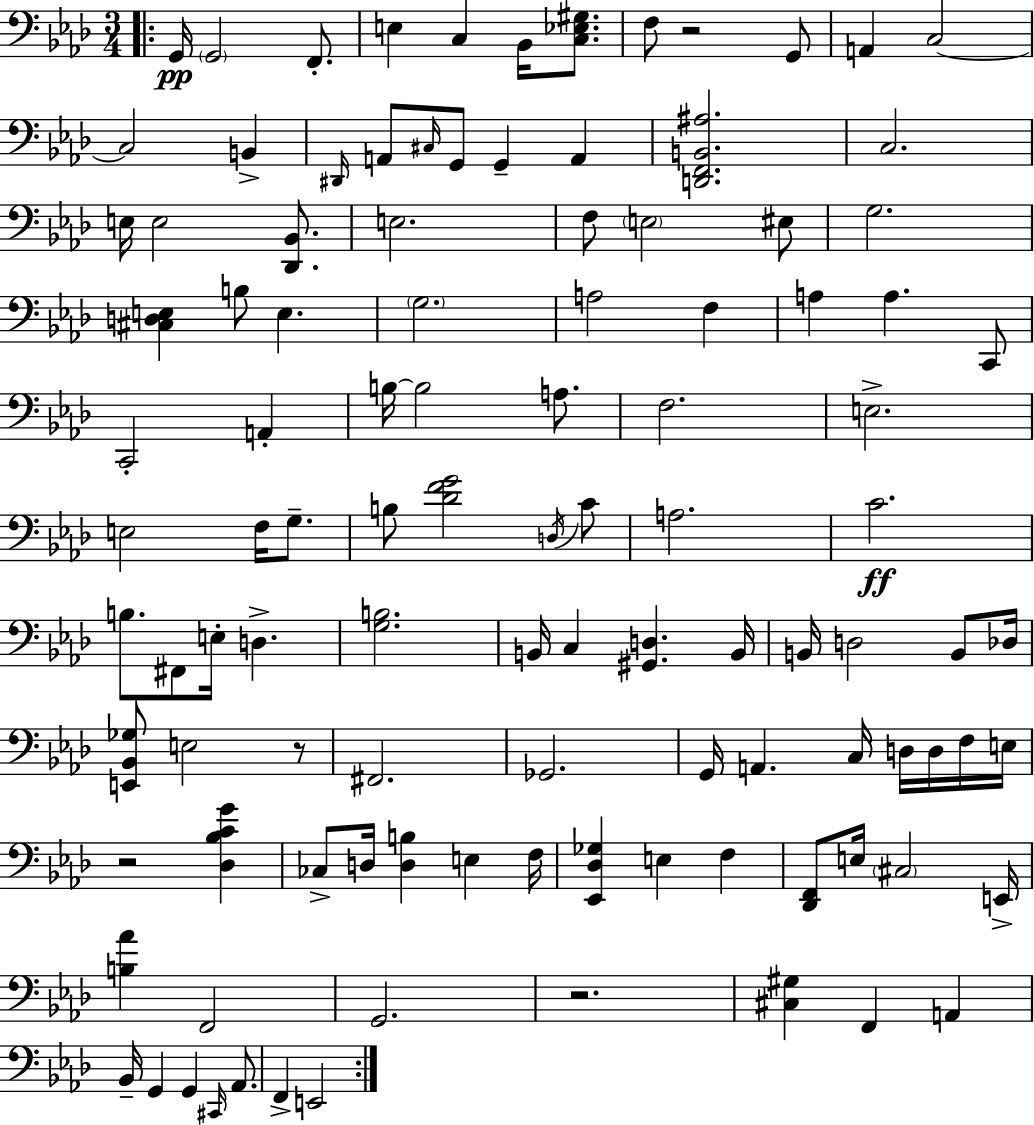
G2/s G2/h F2/e. E3/q C3/q Bb2/s [C3,Eb3,G#3]/e. F3/e R/h G2/e A2/q C3/h C3/h B2/q {D#2/s} A2/e {C#3/s} G2/e G2/q A2/q [D2,F2,B2,A#3]/h. C3/h. E3/s E3/h [Db2,Bb2]/e. E3/h. F3/e E3/h E#3/e G3/h. [C#3,D3,E3]/q B3/e E3/q. G3/h. A3/h F3/q A3/q A3/q. C2/e C2/h A2/q B3/s B3/h A3/e. F3/h. E3/h. E3/h F3/s G3/e. B3/e [Db4,F4,G4]/h {D3/s} C4/e A3/h. C4/h. B3/e. F#2/e E3/s D3/q. [G3,B3]/h. B2/s C3/q [G#2,D3]/q. B2/s B2/s D3/h B2/e Db3/s [E2,Bb2,Gb3]/e E3/h R/e F#2/h. Gb2/h. G2/s A2/q. C3/s D3/s D3/s F3/s E3/s R/h [Db3,Bb3,C4,G4]/q Cb3/e D3/s [D3,B3]/q E3/q F3/s [Eb2,Db3,Gb3]/q E3/q F3/q [Db2,F2]/e E3/s C#3/h E2/s [B3,Ab4]/q F2/h G2/h. R/h. [C#3,G#3]/q F2/q A2/q Bb2/s G2/q G2/q {C#2/s} Ab2/e. F2/q E2/h